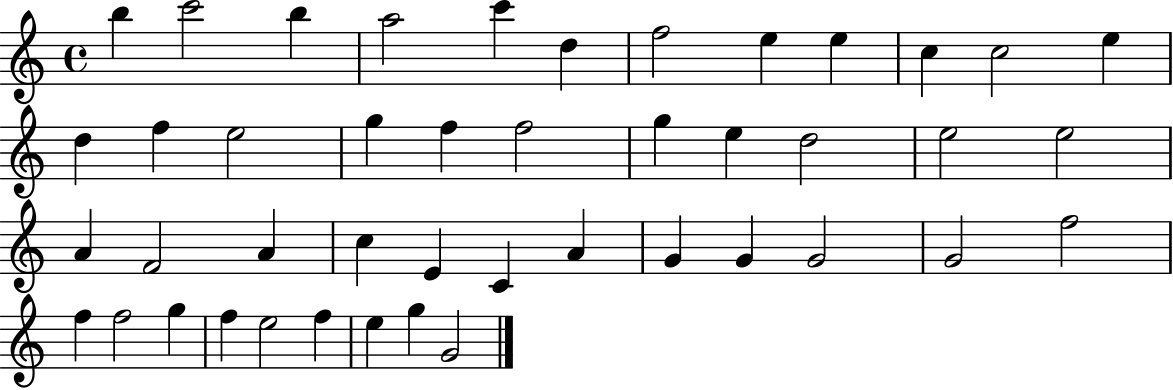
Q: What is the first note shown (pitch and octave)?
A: B5